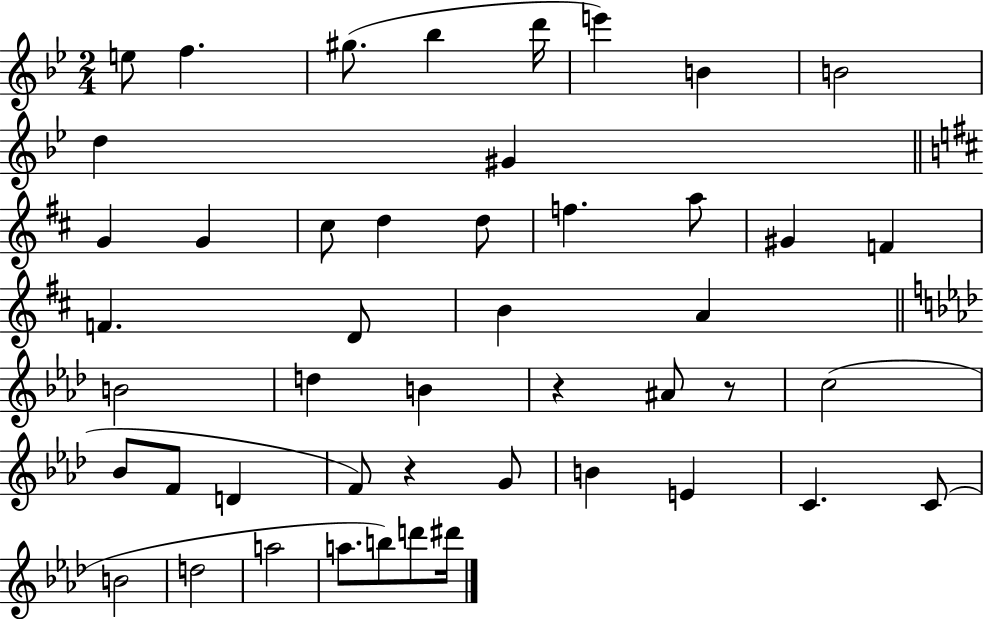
E5/e F5/q. G#5/e. Bb5/q D6/s E6/q B4/q B4/h D5/q G#4/q G4/q G4/q C#5/e D5/q D5/e F5/q. A5/e G#4/q F4/q F4/q. D4/e B4/q A4/q B4/h D5/q B4/q R/q A#4/e R/e C5/h Bb4/e F4/e D4/q F4/e R/q G4/e B4/q E4/q C4/q. C4/e B4/h D5/h A5/h A5/e. B5/e D6/e D#6/s